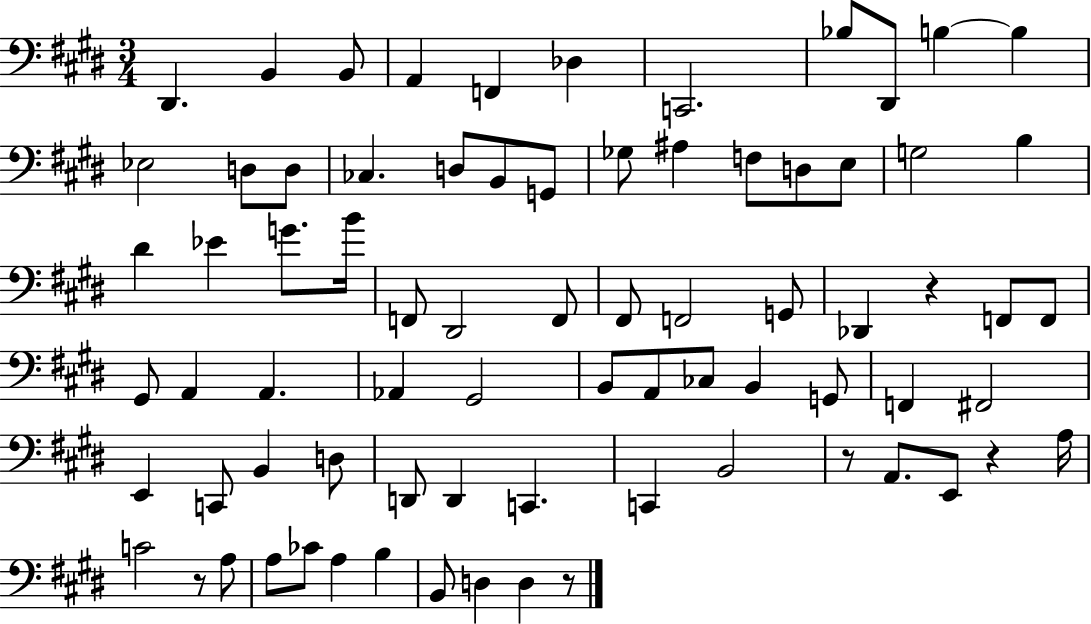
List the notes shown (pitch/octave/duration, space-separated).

D#2/q. B2/q B2/e A2/q F2/q Db3/q C2/h. Bb3/e D#2/e B3/q B3/q Eb3/h D3/e D3/e Cb3/q. D3/e B2/e G2/e Gb3/e A#3/q F3/e D3/e E3/e G3/h B3/q D#4/q Eb4/q G4/e. B4/s F2/e D#2/h F2/e F#2/e F2/h G2/e Db2/q R/q F2/e F2/e G#2/e A2/q A2/q. Ab2/q G#2/h B2/e A2/e Cb3/e B2/q G2/e F2/q F#2/h E2/q C2/e B2/q D3/e D2/e D2/q C2/q. C2/q B2/h R/e A2/e. E2/e R/q A3/s C4/h R/e A3/e A3/e Cb4/e A3/q B3/q B2/e D3/q D3/q R/e